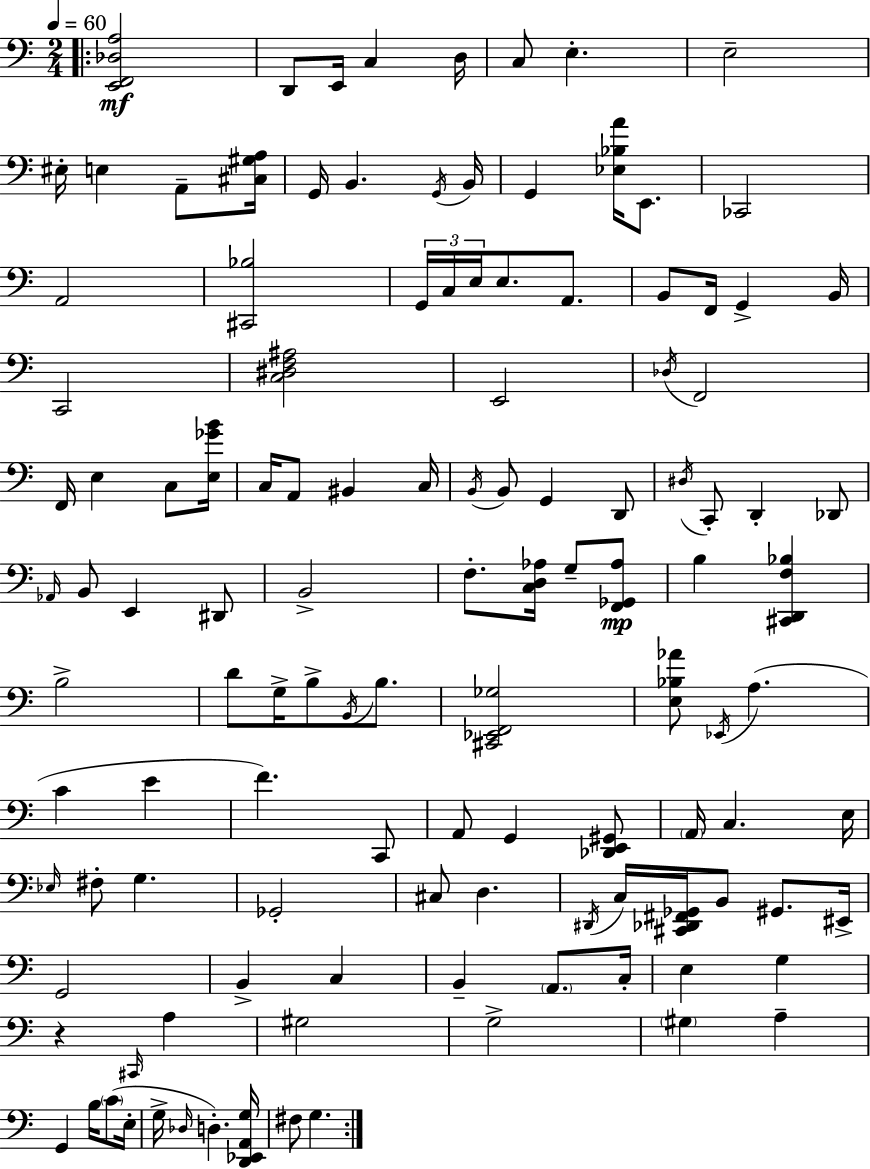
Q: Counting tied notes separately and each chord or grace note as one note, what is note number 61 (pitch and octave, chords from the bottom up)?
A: [F2,Gb2,Ab3]